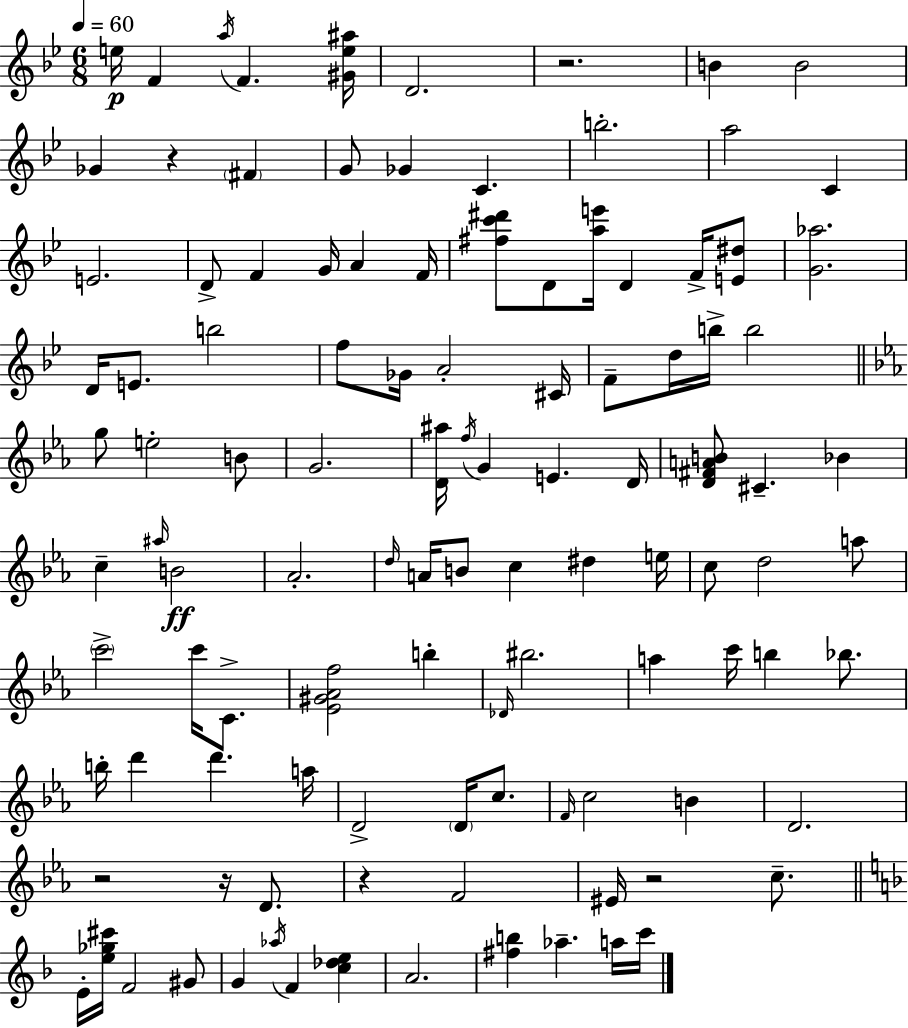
{
  \clef treble
  \numericTimeSignature
  \time 6/8
  \key g \minor
  \tempo 4 = 60
  e''16\p f'4 \acciaccatura { a''16 } f'4. <gis' e'' ais''>16 | d'2. | r2. | b'4 b'2 | \break ges'4 r4 \parenthesize fis'4 | g'8 ges'4 c'4. | b''2.-. | a''2 c'4 | \break e'2. | d'8-> f'4 g'16 a'4 f'16 | <fis'' c''' dis'''>8 d'8 <a'' e'''>16 d'4 f'16-> <e' dis''>8 | <g' aes''>2. | \break d'16 e'8. b''2 | f''8 ges'16 a'2-. cis'16 | f'8-- d''16 b''16-> b''2 | \bar "||" \break \key c \minor g''8 e''2-. b'8 | g'2. | <d' ais''>16 \acciaccatura { f''16 } g'4 e'4. d'16 | <d' fis' a' b'>8 cis'4.-- bes'4 | \break c''4-- \grace { ais''16 }\ff b'2 | aes'2.-. | \grace { d''16 } a'16 b'8 c''4 dis''4 e''16 | c''8 d''2 a''8 | \break \parenthesize c'''2-> c'''16 c'8.-> | <ees' gis' aes' f''>2 b''4-. | \grace { des'16 } bis''2. | a''4 c'''16 b''4 bes''8. | \break b''16-. d'''4 d'''4. a''16 | d'2-> \parenthesize d'16 c''8. | \grace { f'16 } c''2 b'4 | d'2. | \break r2 r16 d'8. | r4 f'2 | eis'16 r2 c''8.-- | \bar "||" \break \key d \minor e'16-. <e'' ges'' cis'''>16 f'2 gis'8 | g'4 \acciaccatura { aes''16 } f'4 <c'' des'' e''>4 | a'2. | <fis'' b''>4 aes''4.-- a''16 c'''16 | \break \bar "|."
}